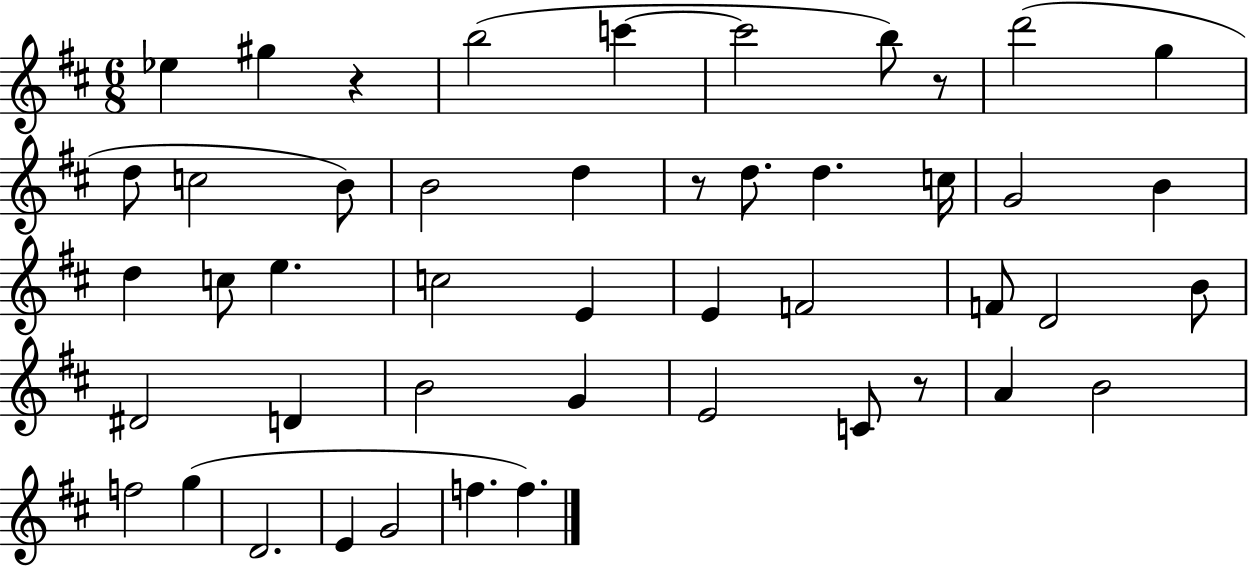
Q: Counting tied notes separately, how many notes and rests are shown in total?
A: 47